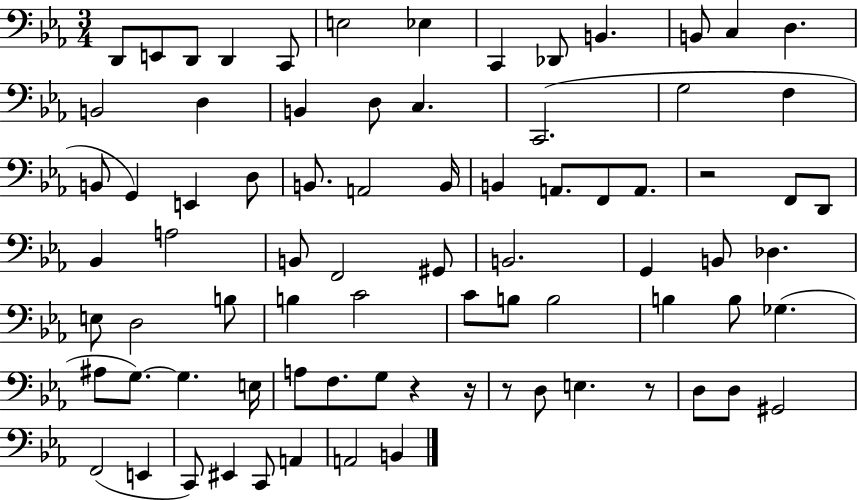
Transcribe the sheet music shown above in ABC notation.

X:1
T:
M:3/4
L:1/8
K:Eb clef=bass
D,, =E,, D,, D,,2 C,, | =E,4 _E,2 | C,,2 _D,, =B,,3 | =B,, C,2 D,3 |
=B,,4 D,2 | =B,,2 D, C,3 | (C,,6 | G,4 F,2 |
=B,, G,,2) =E,,2 D, | =B,,3/2 =A,,4 =B,,/2 | =B,,2 =A,,3/2 F,, =A,,3/2 | z4 F,, D,, |
B,,2 =A,4 | =B,, F,,4 ^G,, | =B,,6 | G,,2 =B,, _D,3 |
=E, D,4 =B, | =B,2 C4 | C =B, =B,4 | =B,2 =B, (_G,3 |
^A, G,3/2-) G,3 =E,/2 | =A, F,3/2 G, z2 z/2 | z D, =E,3 z | D, D, ^G,,4 |
(F,,4 =E,,2 | C,,) ^E,,2 C,, =A,,2 | =A,,4 =B,,2 |]